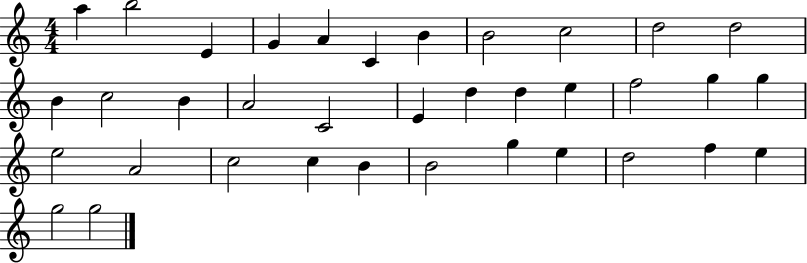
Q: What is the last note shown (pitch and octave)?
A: G5